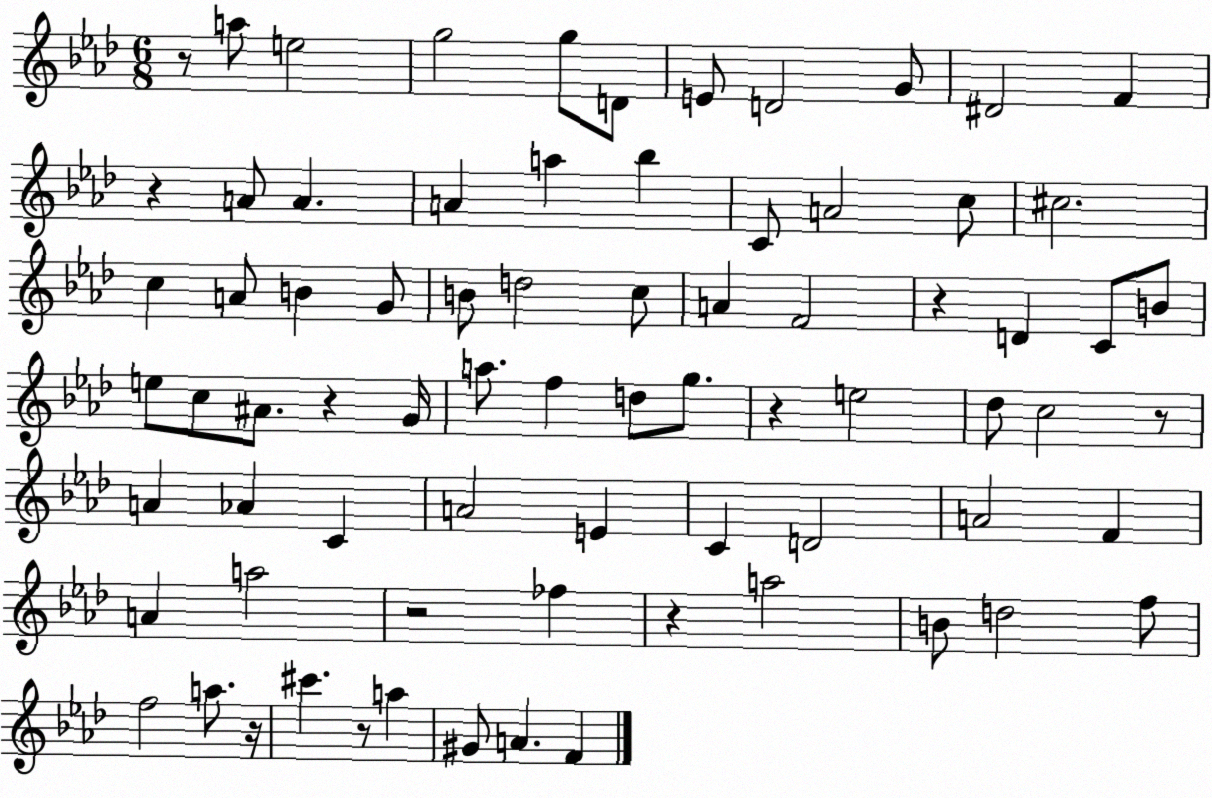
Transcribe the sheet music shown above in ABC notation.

X:1
T:
M:6/8
L:1/8
K:Ab
z =a =e4 | g4 g =D | =E =D4 G | ^D4 F2 |
z2 =A =A3 | =A2 =a2 b2 | C =A4 c | ^c6 |
c2 =A =B2 G | =B =d4 c | =A2 F4 | z2 =D2 C =B |
=e c ^A3/2 z2 G/2 | =a3/2 f2 =d g3/2 | z2 =e4 | d c4 z |
=A2 _A2 C2 | =A4 =E2 | C2 =D4 | =A4 F2 |
=A2 =a4 | z4 _f2 | z2 =a4 | =B =d4 f |
f4 =a3/2 z/2 | ^c'3 z =a2 | ^G =A3 F2 |]